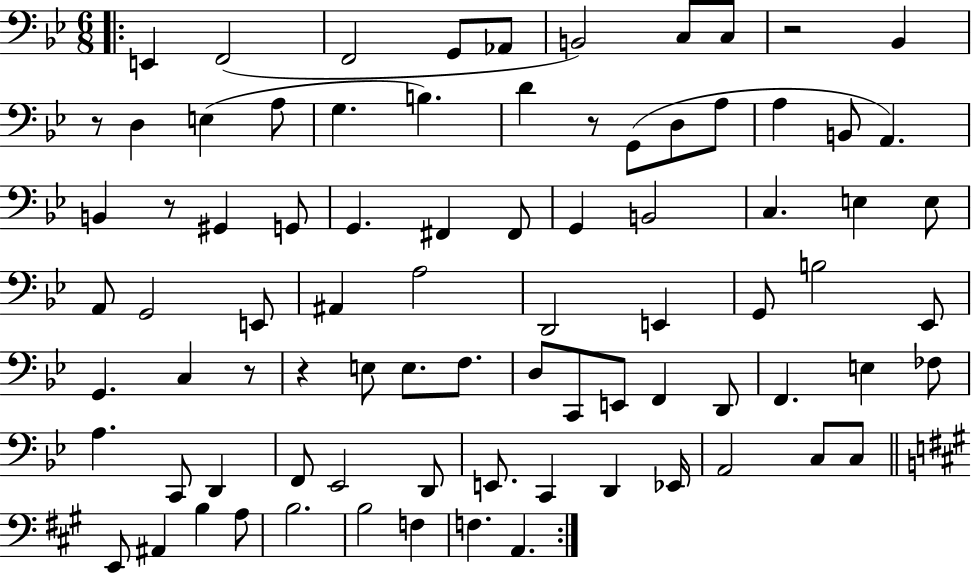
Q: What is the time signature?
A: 6/8